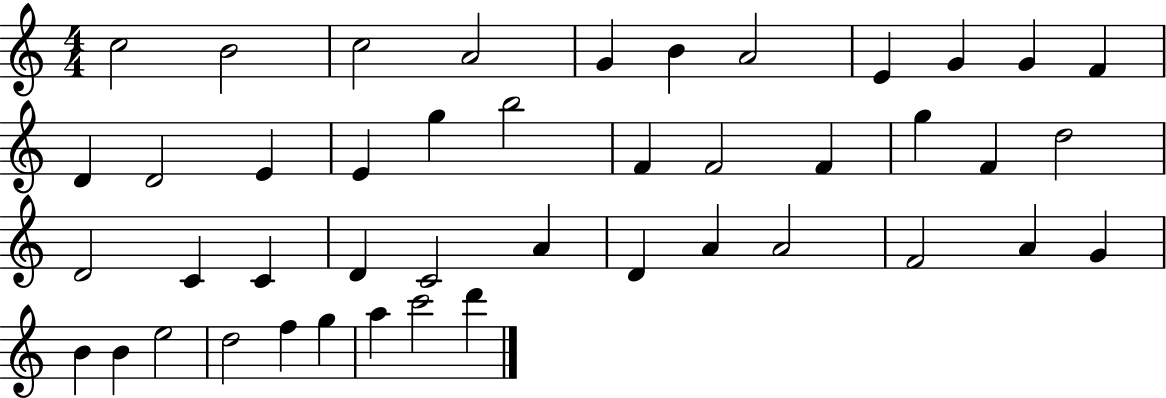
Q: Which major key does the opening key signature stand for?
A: C major